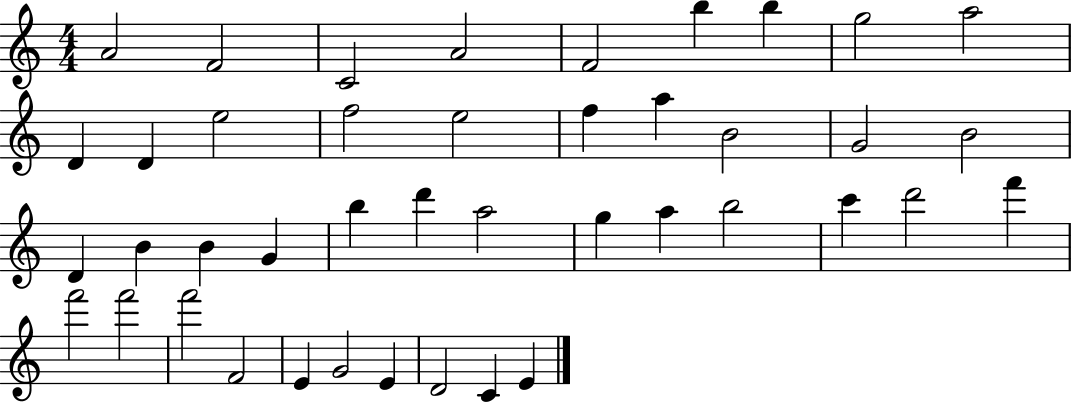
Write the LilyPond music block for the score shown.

{
  \clef treble
  \numericTimeSignature
  \time 4/4
  \key c \major
  a'2 f'2 | c'2 a'2 | f'2 b''4 b''4 | g''2 a''2 | \break d'4 d'4 e''2 | f''2 e''2 | f''4 a''4 b'2 | g'2 b'2 | \break d'4 b'4 b'4 g'4 | b''4 d'''4 a''2 | g''4 a''4 b''2 | c'''4 d'''2 f'''4 | \break f'''2 f'''2 | f'''2 f'2 | e'4 g'2 e'4 | d'2 c'4 e'4 | \break \bar "|."
}